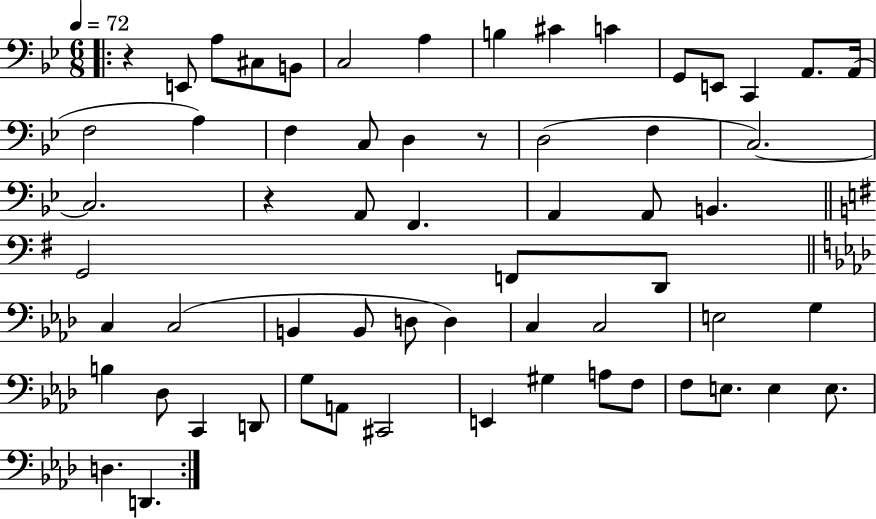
X:1
T:
M:6/8
L:1/8
Q:1/4=72
K:Bb clef=bass
|: z2 =E,, A, ^C, =B,, | C,4 A,2 | =B,2 ^C2 =C2 | G,, =E,, C,,2 A,,3/2 (A,,/2 |
F,4 A,2) | F,2 C, D,2 z | (D,4 F,2 | C,6-) |
C,6 | z2 A,, F,,3 | A,,2 A,, =B,,3 ||
K:G clef=bass
G,,4 =F,, D,, ||
K:Ab clef=bass
C,2 (C,4 | =B,,2 =B,, =D, =D,2) | C,2 C,4 | =E,4 G,2 |
=B,2 D, C,,2 =D,, | G, =A,, ^C,,4 | =E,,2 ^G,2 =A, F, | F, =E,3/2 =E,2 =E,3/2 |
=D,3 =D,,3 :|